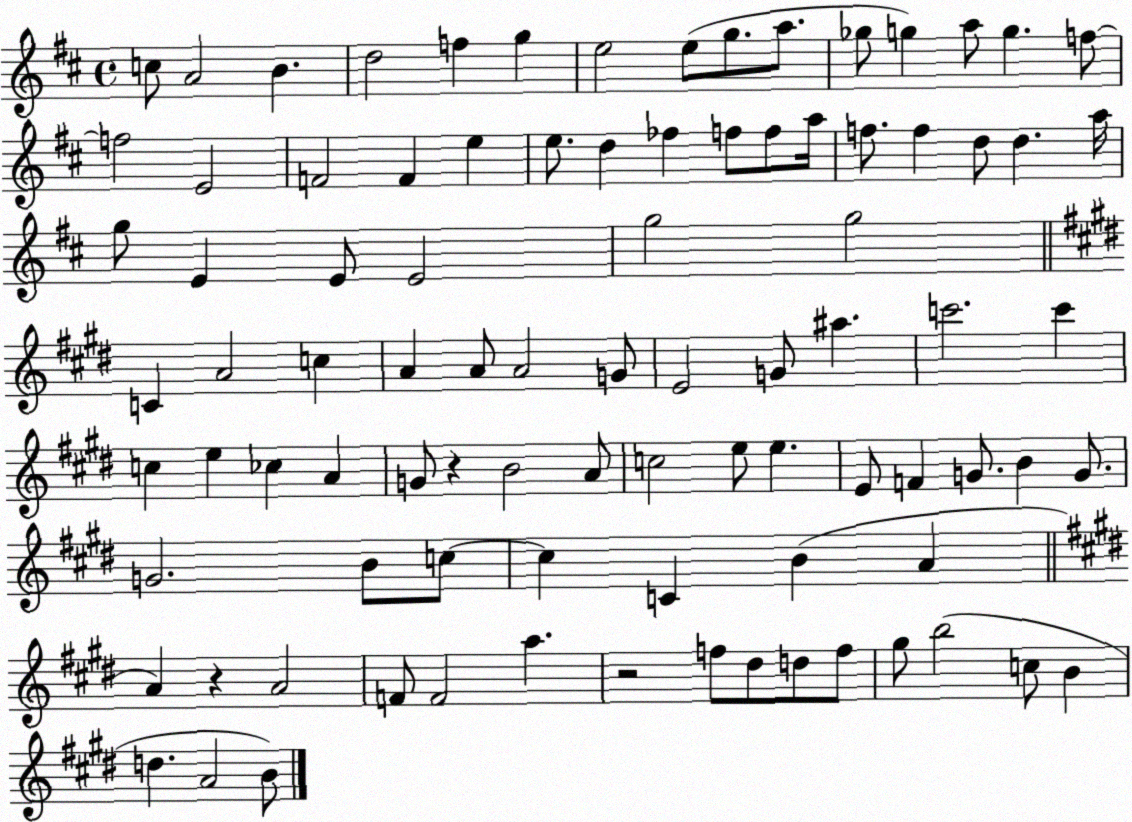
X:1
T:
M:C
L:1/8
K:D
=c A4 B3 | d4 =f2 g2 | e4 (e g3/2 a3/2 | _g =g2) a =g3 =f- |
=f4 E4 | =F4 =F2 e2 | e3/2 d2 _f2 =f =f a/2 | =f3/2 =f2 d d3 a/2 |
g E2 E E4 | g4 g4 ||
K:E
=C2 A4 =c2 | A2 A A4 =G | E4 =G ^a3 | =c'6 =c'2 |
=c2 e2 _c2 A2 | =G z2 B4 A | =c4 e e3 | E =F2 =G3/2 B2 =G3/2 |
=G6 B =c- | =c2 =C2 (B2 A2 ||
K:E
A2) z2 A4 | =F =F4 a3 | z4 =f d =d =f | g (b4 =c B2 |
=d3 A4 B) |]